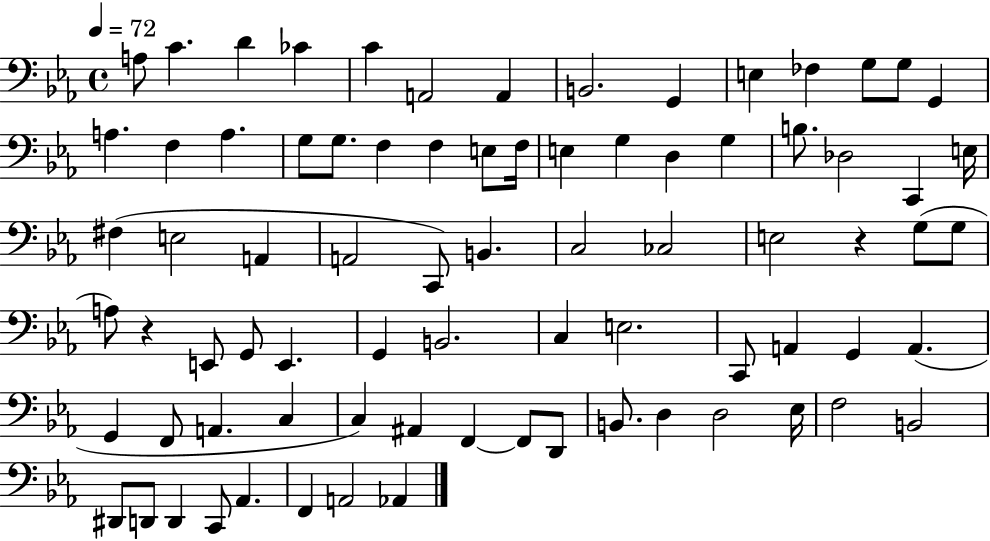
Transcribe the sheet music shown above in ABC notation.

X:1
T:
M:C
L:1/8
Q:1/4=72
K:Eb clef=bass
=A, C3 D2 _C2 | C2 =A,,4 =A,,2 | =B,,6 G,,2 | =E,2 _F,2 G, G, G,,2 |
=A,3 F,2 =A,3 | G, G,3/2 F,2 F,2 =E, F,/2 | =E,2 G,2 D,2 G,2 | =B,3/2 _D,4 C,,2 =E,/2 |
(^F,2 =E,4 =A,,2 | =A,,4 C,,) =B,,3 | C,4 _C,4 | =E,4 z2 (G, G, |
=A,) z2 =E,, G,, =E,,3 | G,,2 =B,,6 | C,2 =E,6 | C,, =A,,2 G,,2 (=A,,3 |
G,,2 F,, =A,,3 C,2 | C,2) ^A,,2 F,,2- F,, D,, | =B,,3/2 D,2 D,4 E,/2 | F,4 =B,,4 |
^D,, =D,, =D,,2 C,, A,,3 | F,,2 =A,,4 _A,,2 |]